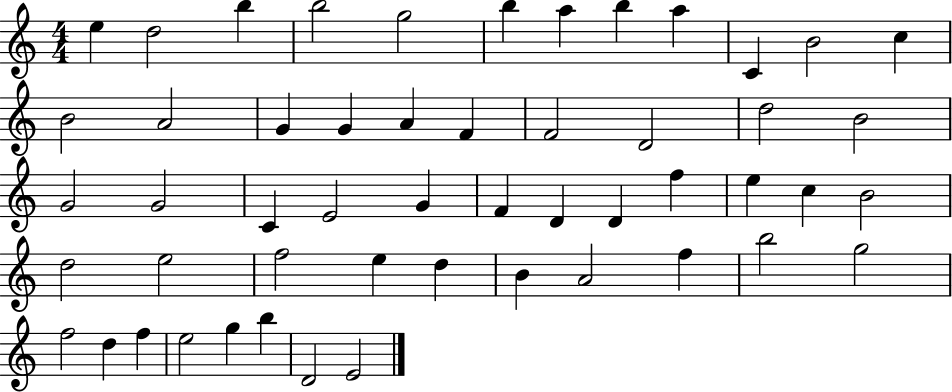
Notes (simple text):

E5/q D5/h B5/q B5/h G5/h B5/q A5/q B5/q A5/q C4/q B4/h C5/q B4/h A4/h G4/q G4/q A4/q F4/q F4/h D4/h D5/h B4/h G4/h G4/h C4/q E4/h G4/q F4/q D4/q D4/q F5/q E5/q C5/q B4/h D5/h E5/h F5/h E5/q D5/q B4/q A4/h F5/q B5/h G5/h F5/h D5/q F5/q E5/h G5/q B5/q D4/h E4/h